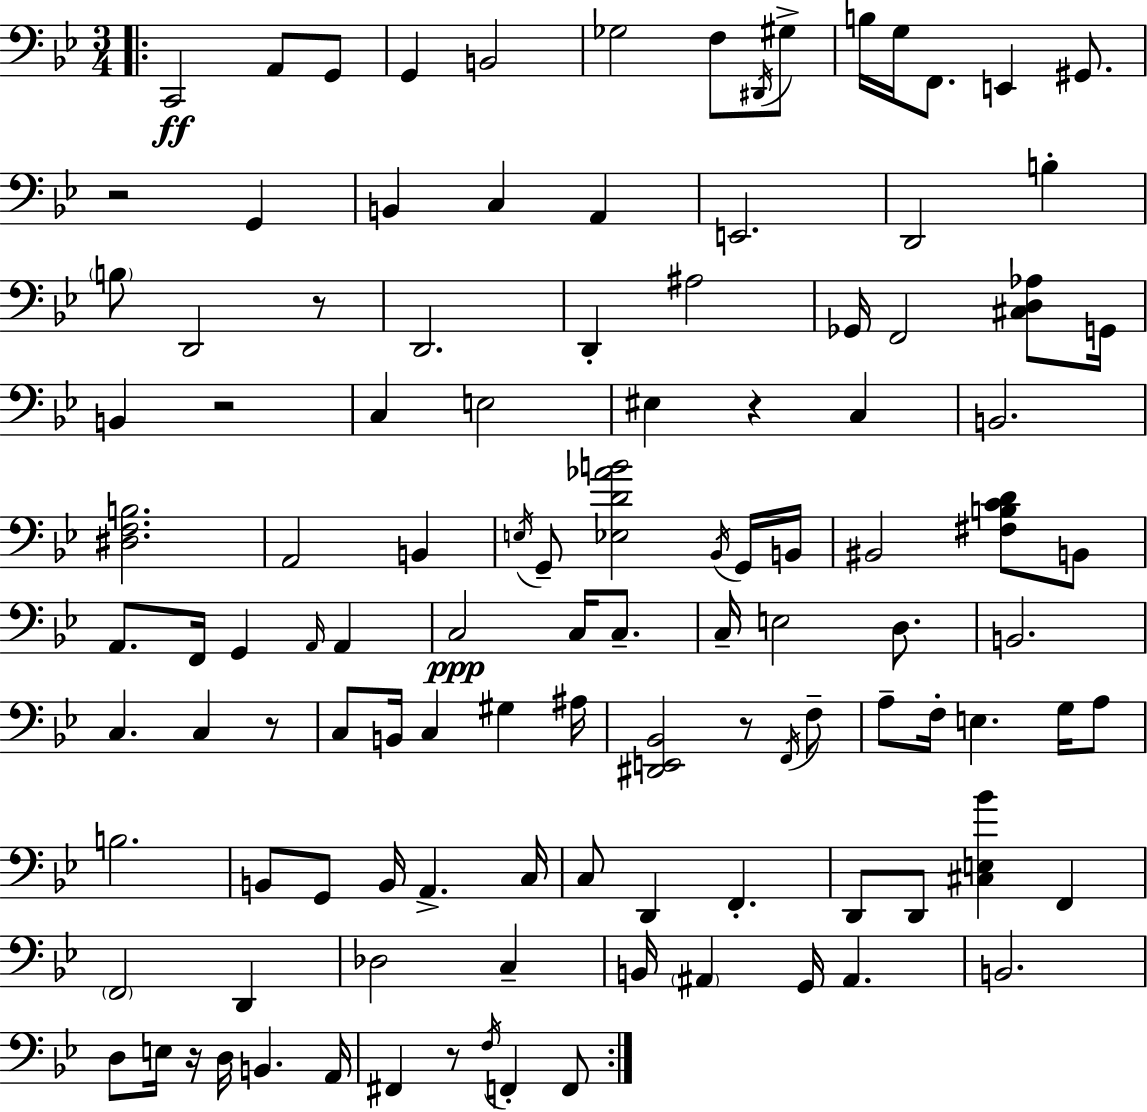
X:1
T:
M:3/4
L:1/8
K:Bb clef=bass
|: !ff!C,,4 A,, G,, | G,,2 =B,,4 | _G,4 F, {/^D,,/2} !accent!^G, | =B,/2 G,/2 F,,3/2 =E,,2 ^G,,3/2 |
z4 G,,2 | =B,,2 C,2 A,,2 | =E,,6 | D,,4 .=B,2 |
=B, D,,4 z | D,,6 | .D,,2 ^A,4 | _G,,/2 F,,4 [^C,D,_A,] =G,,/2 |
=B,,2 z4 | C,2 =E,4 | ^E,2 z2 C,2 | =B,,6 |
[^D,F,=B,]6 | A,,4 =B,,2 | {/=E,/2} !tenuto!G,, [_E,D_A=B]4 {/_B,,/2} G,,/2 =B,,/2 | ^B,,4 [^F,=B,CD] =B,, |
A,,3/2 F,,/2 G,,2 {A,,/2} A,,2 | !ppp!C,4 C,/2 !tenuto!C,3/2 | !tenuto!C,/2 =E,4 D,3/2 | =B,,6 |
C,3 C,2 z | C, =B,,/2 C,2 ^G,2 ^A,/2 | [^D,,=E,,B,,]4 z {/F,,/2} !tenuto!F, | !tenuto!A, .F,/2 =E,3 G,/2 A, |
=B,6 | =B,, G,, =B,,/2 !accent!A,,3 C,/2 | C, D,,2 .F,,3 | D,, D,, [^C,=E,B]2 F,,2 |
F,,4 D,,2 | _D,4 !tenuto!C,2 | =B,,/2 ^A,,2 G,,/2 ^A,,3 | =B,,6 |
D, =E,/2 z/2 D,/2 =B,,3 A,,/2 | ^F,,2 z {/=F,/2} .=F,,2 =F,, :|